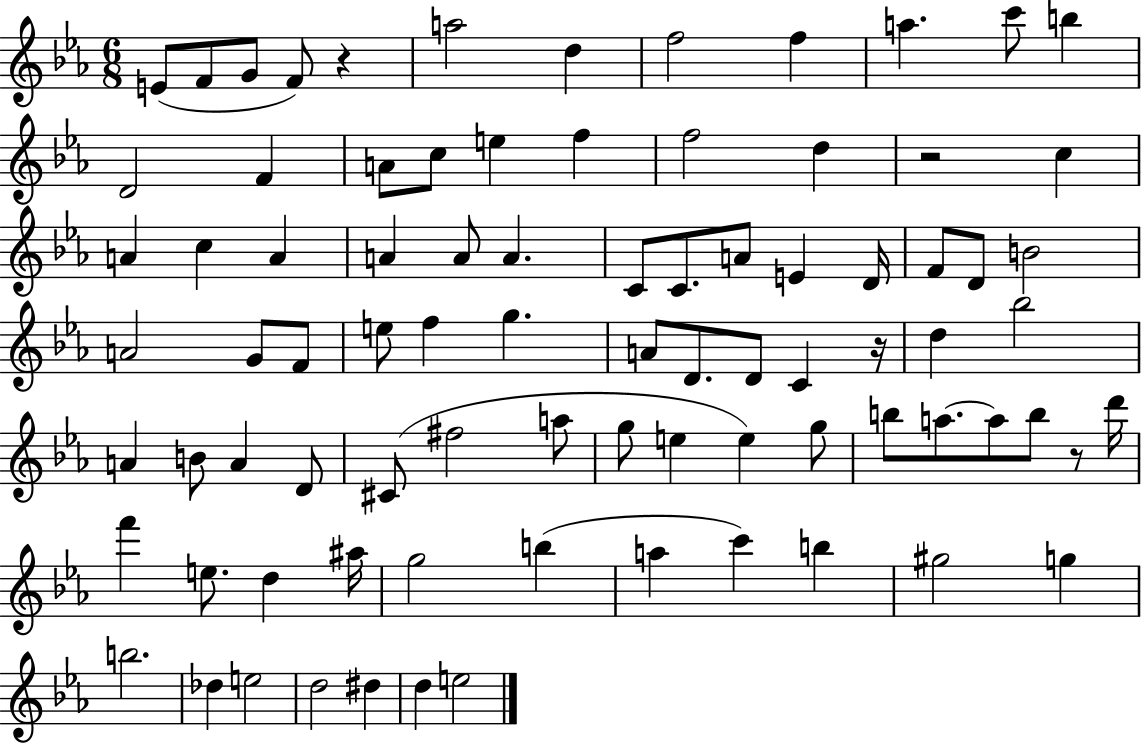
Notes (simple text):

E4/e F4/e G4/e F4/e R/q A5/h D5/q F5/h F5/q A5/q. C6/e B5/q D4/h F4/q A4/e C5/e E5/q F5/q F5/h D5/q R/h C5/q A4/q C5/q A4/q A4/q A4/e A4/q. C4/e C4/e. A4/e E4/q D4/s F4/e D4/e B4/h A4/h G4/e F4/e E5/e F5/q G5/q. A4/e D4/e. D4/e C4/q R/s D5/q Bb5/h A4/q B4/e A4/q D4/e C#4/e F#5/h A5/e G5/e E5/q E5/q G5/e B5/e A5/e. A5/e B5/e R/e D6/s F6/q E5/e. D5/q A#5/s G5/h B5/q A5/q C6/q B5/q G#5/h G5/q B5/h. Db5/q E5/h D5/h D#5/q D5/q E5/h